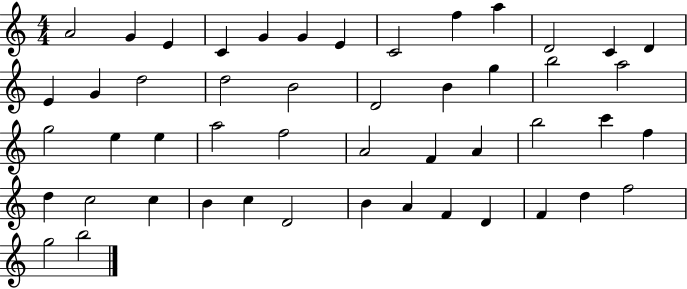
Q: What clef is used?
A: treble